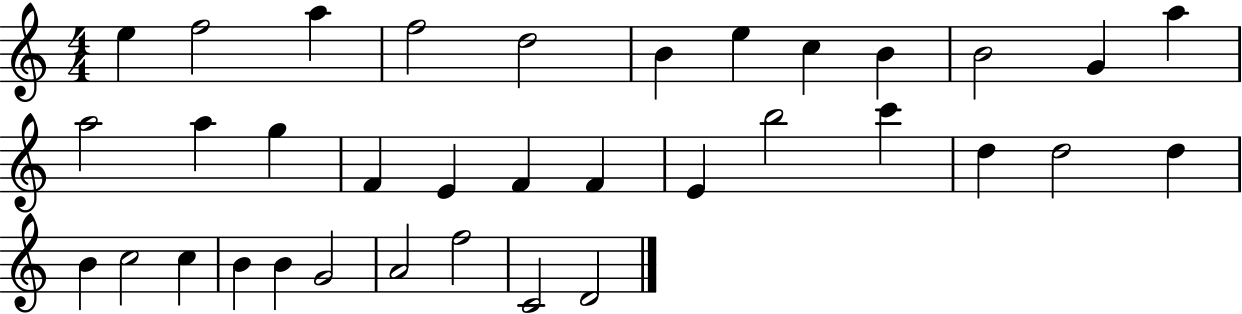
E5/q F5/h A5/q F5/h D5/h B4/q E5/q C5/q B4/q B4/h G4/q A5/q A5/h A5/q G5/q F4/q E4/q F4/q F4/q E4/q B5/h C6/q D5/q D5/h D5/q B4/q C5/h C5/q B4/q B4/q G4/h A4/h F5/h C4/h D4/h